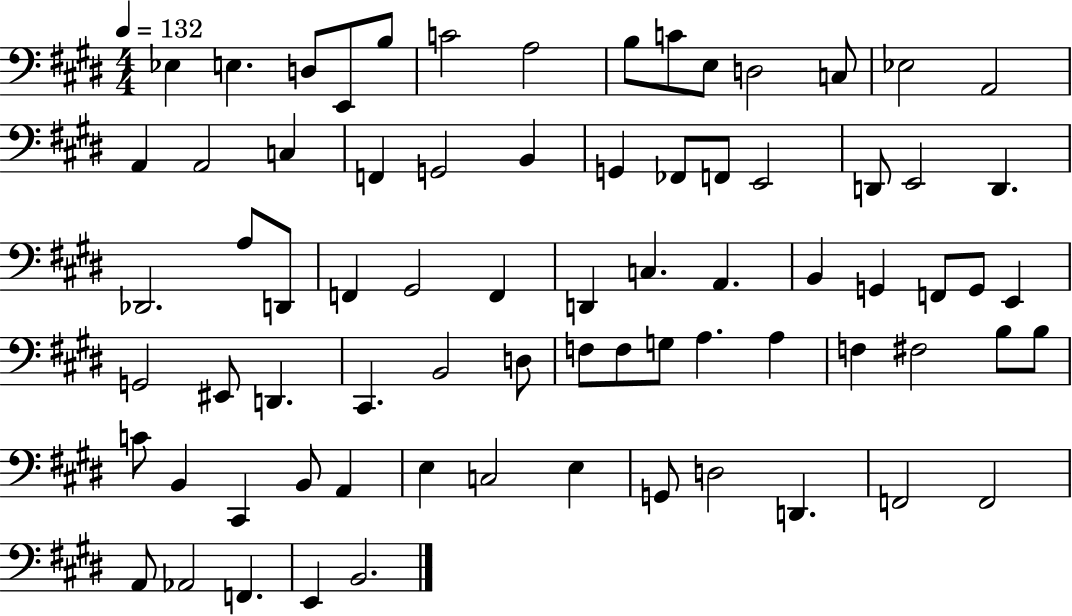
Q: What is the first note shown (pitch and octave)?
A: Eb3